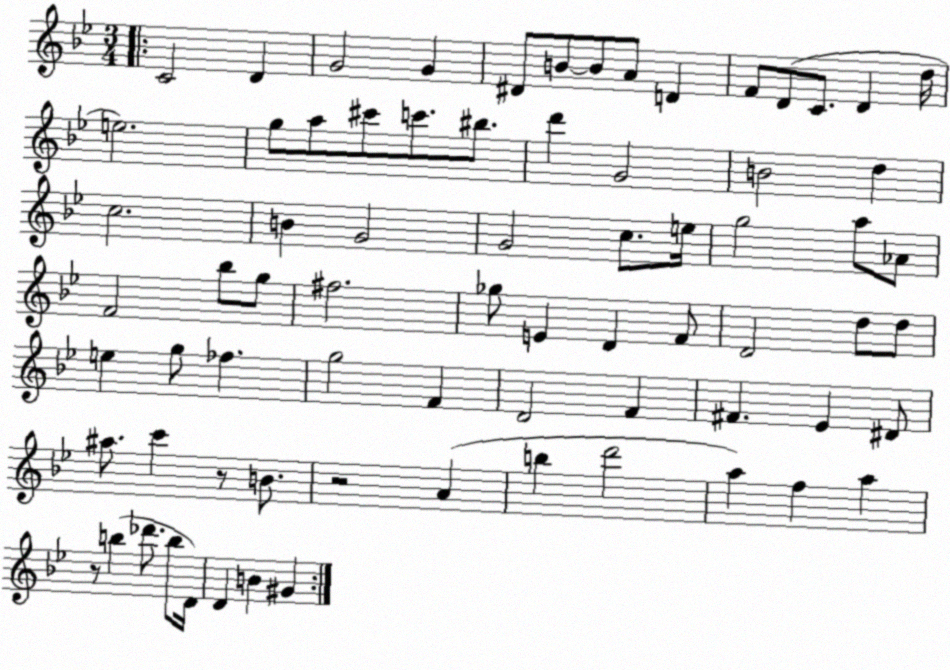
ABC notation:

X:1
T:
M:3/4
L:1/8
K:Bb
|: C4 D2 | G4 G2 | ^D =B- =B A =D2 | F (D C3/2 D2 d/2 |
=e6) | g a ^c' =c'3/2 ^b3/2 | d'2 G4 | =B4 d2 |
c6 | =B2 G4 | G4 c3/2 =e/2 | g4 a _A |
F4 b g | ^f6 | _g =E2 D2 F | D4 d d |
=e2 g _f3 | g4 F2 | D4 F2 | ^F3 E2 ^D |
^a3/2 c'2 z =B3/2 | z4 (A2 | =b2 d'4 | a2) f2 a2 |
z (=b2 _d'3/2 =b =D/2) | D2 =B2 ^G2 :|